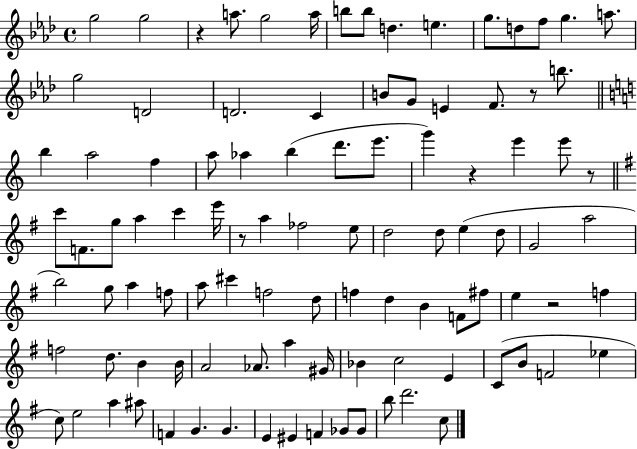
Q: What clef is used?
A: treble